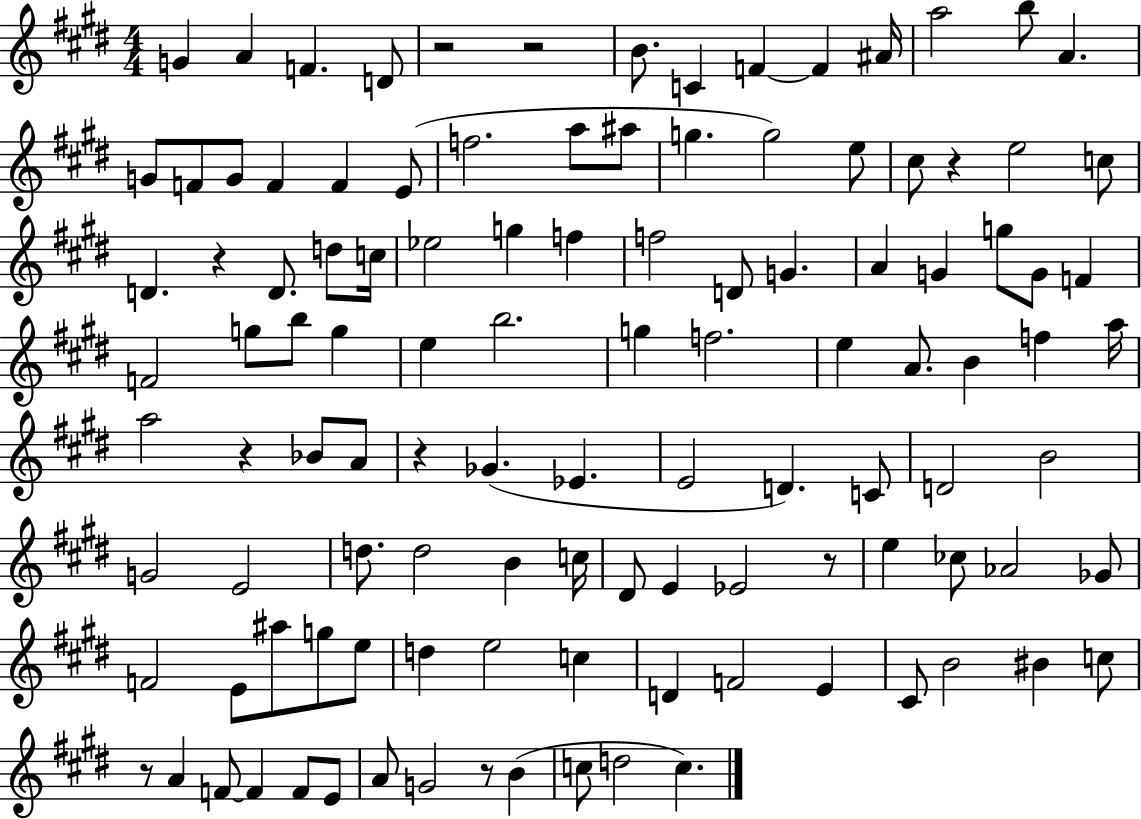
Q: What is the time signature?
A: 4/4